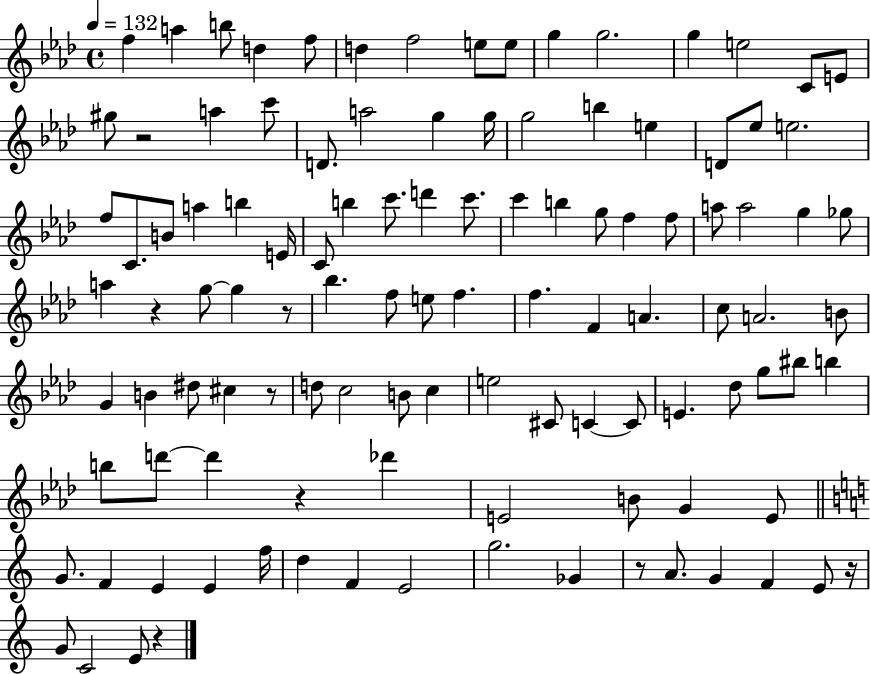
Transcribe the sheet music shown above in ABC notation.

X:1
T:
M:C
L:1/8
Q:1/4=132
K:Ab
f2 =a2 =b =d2 f | =d2 f4 =e =e | g2 g6 | g2 =e4 C =E |
^g z4 =a2 c' | =D3/2 =a4 g2 g/2 | g4 =b2 =e2 | =D e =e6 |
f C3/2 =B =a2 =b2 =E/2 | C =b2 c'3/2 =d'2 c'3/2 | c'2 =b2 g f2 f | =a =a4 g2 _g |
=a2 z2 g- g2 z | b3 f =e f3 | f3 F2 =A3 | c =A6 =B |
G2 =B2 ^d ^c2 z | =d c4 =B c2 | =e4 ^C =C2- =C | =E3 d g ^b =b2 |
=b =d'- =d'2 z2 _d'2 | =E4 =B G2 =E ||
K:Am
G3/2 F2 E2 E2 f/2 | d2 F2 E4 | g6 _G2 | z A3/2 G2 F2 E z/2 |
G C4 E z2 |]